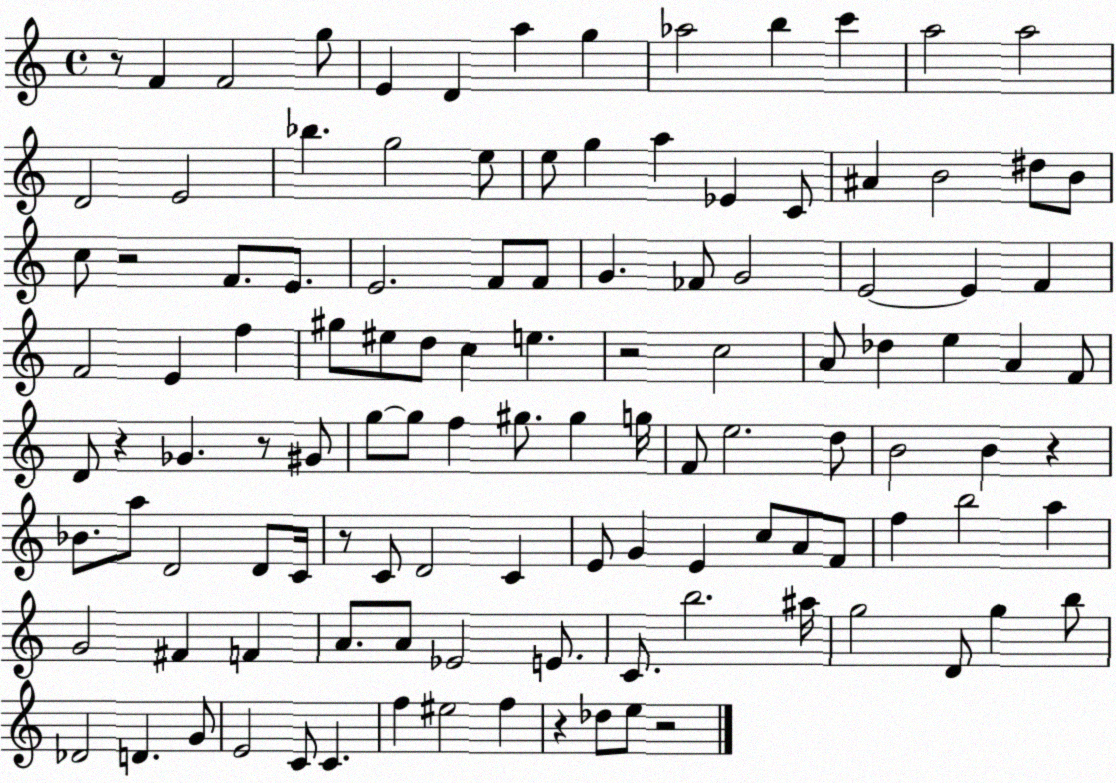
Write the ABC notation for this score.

X:1
T:
M:C
L:1/8
K:C
z F2 F4 g | E2 D2 a2 g2 | _a4 b2 c'2 | a4 a4 |
D4 E4 | _b3 g4 e | e g2 a2 _E2 C | ^A2 B4 ^d B |
c z4 F3/2 E3/2 | E6 F F | G3 _F G4 | E4- E2 F2 |
F4 E2 f2 | ^g ^e d c2 =e3 | z4 c4 | A _d2 e2 A2 F |
D z2 _G3 z ^G | g- g f2 ^g3/2 ^g2 =g/2 | F e6 d | B4 B2 z2 |
_B3/2 a D4 D C/2 | z C D4 C2 | E G2 E2 c A F | f2 b4 a2 |
G4 ^F2 =F2 | A3/2 A _E4 =E3/2 | C3/2 b6 ^a/2 | g4 D g2 b |
_D4 =D3 G | E4 C C3 | f2 ^e4 f2 | z2 _d e z4 |]